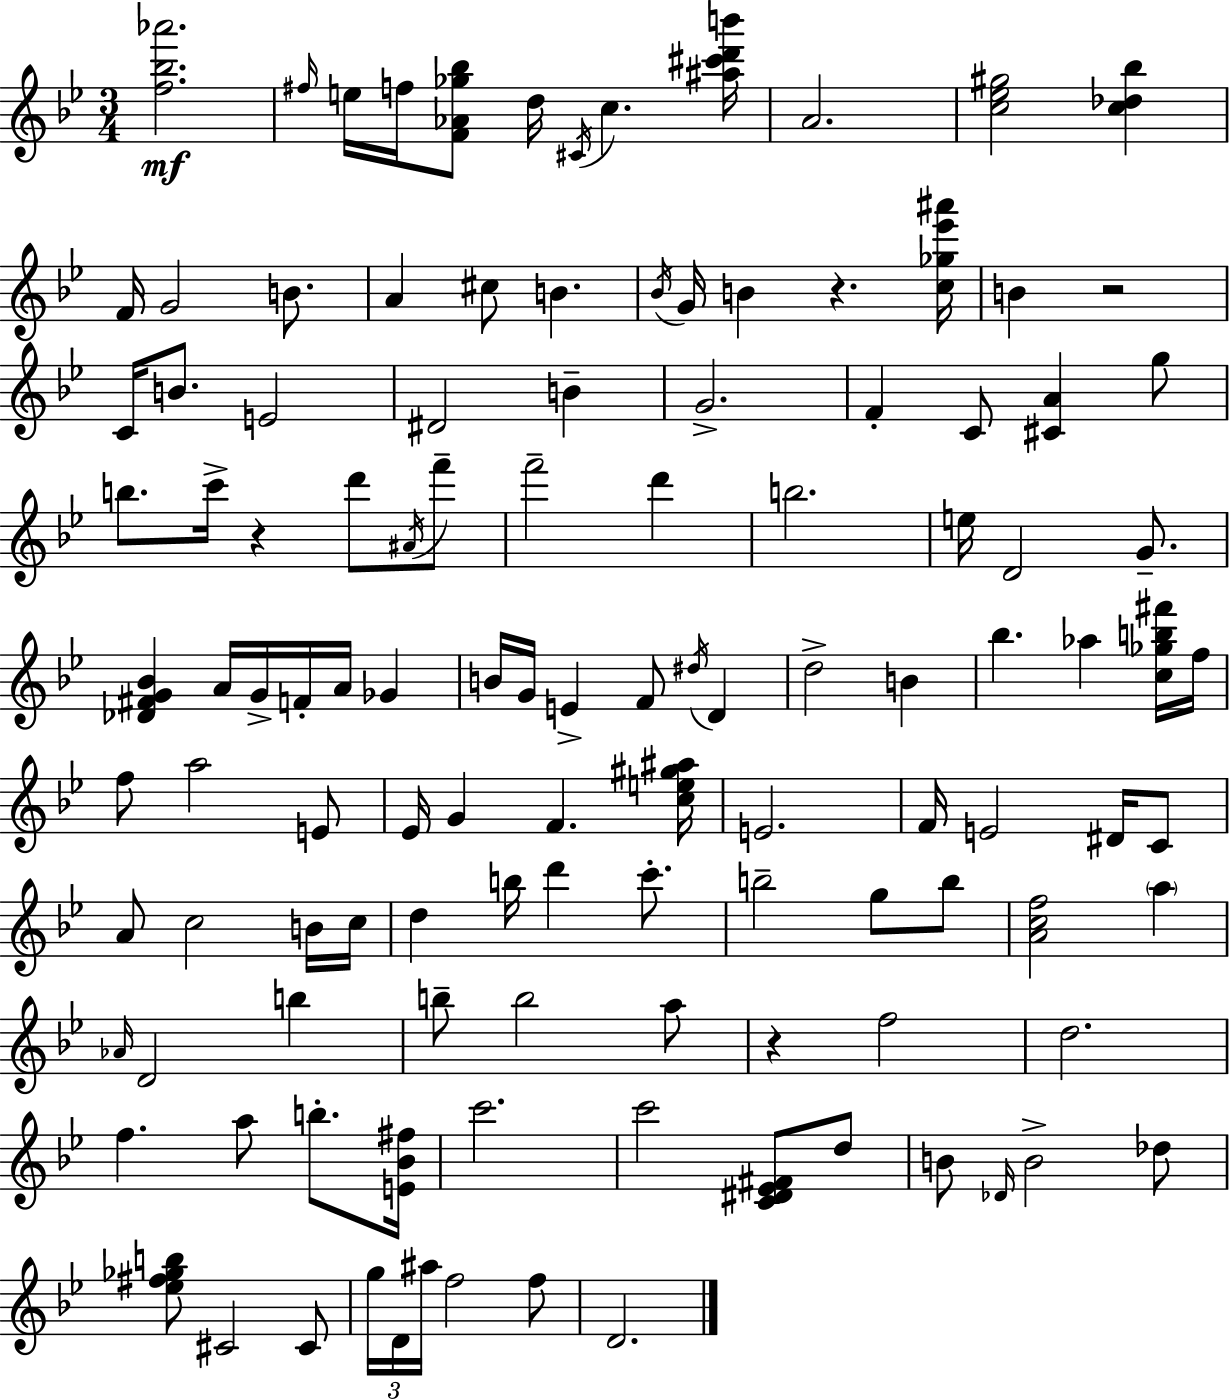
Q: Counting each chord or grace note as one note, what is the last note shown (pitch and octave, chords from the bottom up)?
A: D4